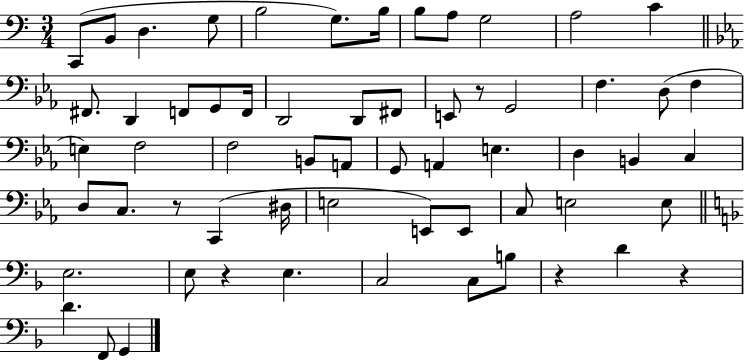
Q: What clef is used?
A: bass